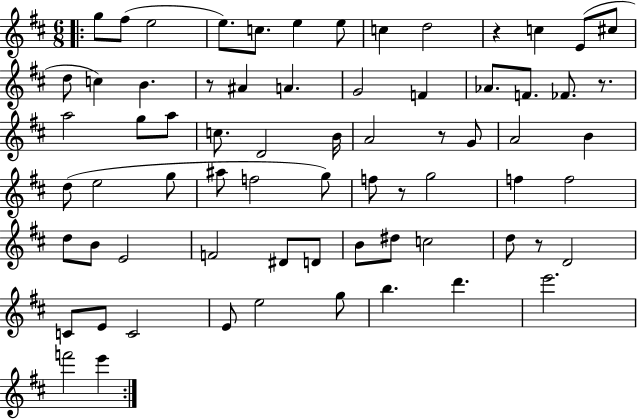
G5/e F#5/e E5/h E5/e. C5/e. E5/q E5/e C5/q D5/h R/q C5/q E4/e C#5/e D5/e C5/q B4/q. R/e A#4/q A4/q. G4/h F4/q Ab4/e. F4/e. Fb4/e. R/e. A5/h G5/e A5/e C5/e. D4/h B4/s A4/h R/e G4/e A4/h B4/q D5/e E5/h G5/e A#5/e F5/h G5/e F5/e R/e G5/h F5/q F5/h D5/e B4/e E4/h F4/h D#4/e D4/e B4/e D#5/e C5/h D5/e R/e D4/h C4/e E4/e C4/h E4/e E5/h G5/e B5/q. D6/q. E6/h. F6/h E6/q